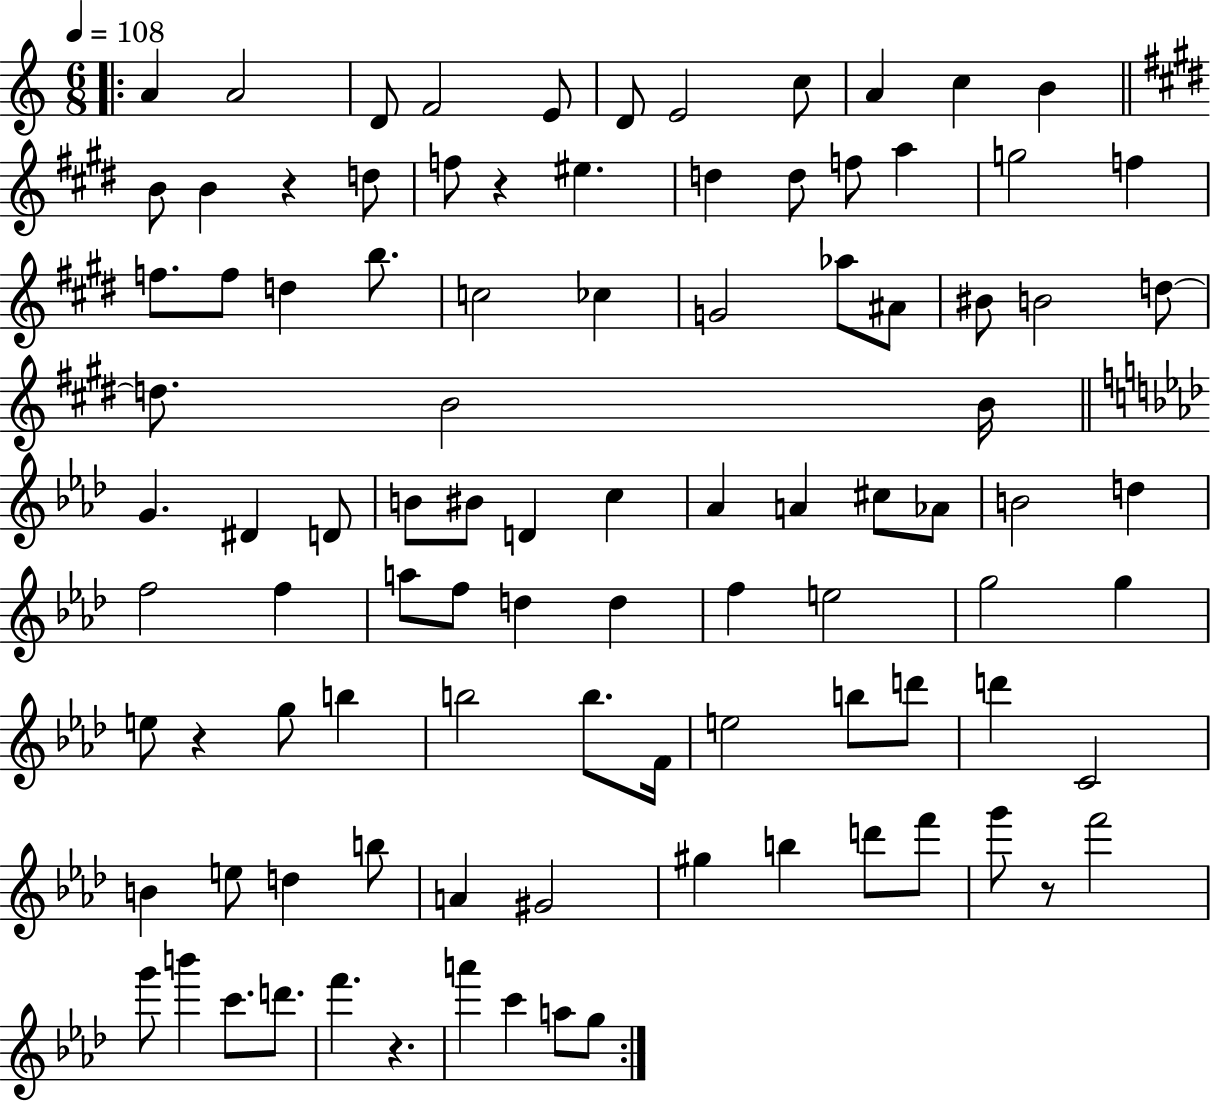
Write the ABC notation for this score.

X:1
T:
M:6/8
L:1/8
Q:1/4=108
K:C
|: A2 A4 | D F4 E | D E4 c | A2 c2 B2 ||
K:E
B B2 z2 =d | =f z2 ^e3 | =d2 =d =f a2 | =g4 =f2 |
=f3/2 =f =d2 b3/2 | =c4 _c2 | =G4 _a ^A | ^B =B4 =d- |
=d3/2 B4 B/2 ||
K:Ab
G3 ^D2 =D | =B ^B =D2 c2 | A2 =A2 ^c _A | =B4 =d2 |
f4 f2 | =a f =d2 =d2 | f2 =e4 | g4 g2 |
=e z2 g =b2 | =b4 =b3/2 F/2 | =e4 =b =d' | =d'2 C4 |
=B2 =e =d2 =b | =A2 ^G4 | ^g2 =b2 =d' f' | g' z f'4 |
g' =b'2 c'3/2 =d'3/2 | f'3 z3 | =a'2 c'2 =a g :|